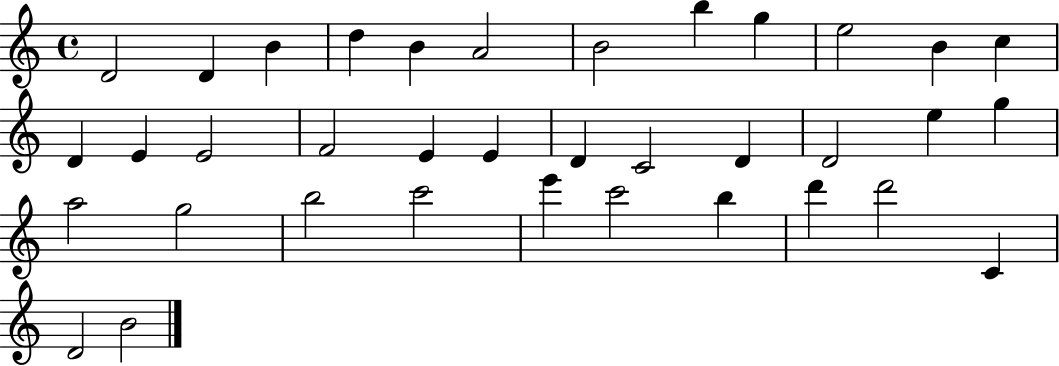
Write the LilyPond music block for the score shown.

{
  \clef treble
  \time 4/4
  \defaultTimeSignature
  \key c \major
  d'2 d'4 b'4 | d''4 b'4 a'2 | b'2 b''4 g''4 | e''2 b'4 c''4 | \break d'4 e'4 e'2 | f'2 e'4 e'4 | d'4 c'2 d'4 | d'2 e''4 g''4 | \break a''2 g''2 | b''2 c'''2 | e'''4 c'''2 b''4 | d'''4 d'''2 c'4 | \break d'2 b'2 | \bar "|."
}